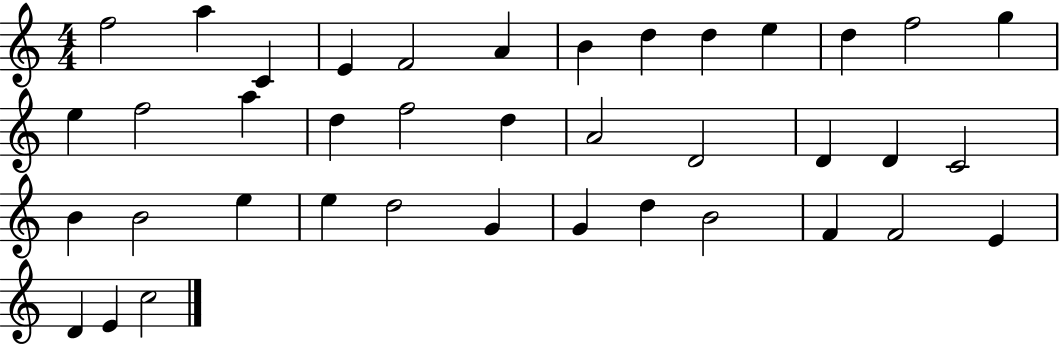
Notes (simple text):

F5/h A5/q C4/q E4/q F4/h A4/q B4/q D5/q D5/q E5/q D5/q F5/h G5/q E5/q F5/h A5/q D5/q F5/h D5/q A4/h D4/h D4/q D4/q C4/h B4/q B4/h E5/q E5/q D5/h G4/q G4/q D5/q B4/h F4/q F4/h E4/q D4/q E4/q C5/h